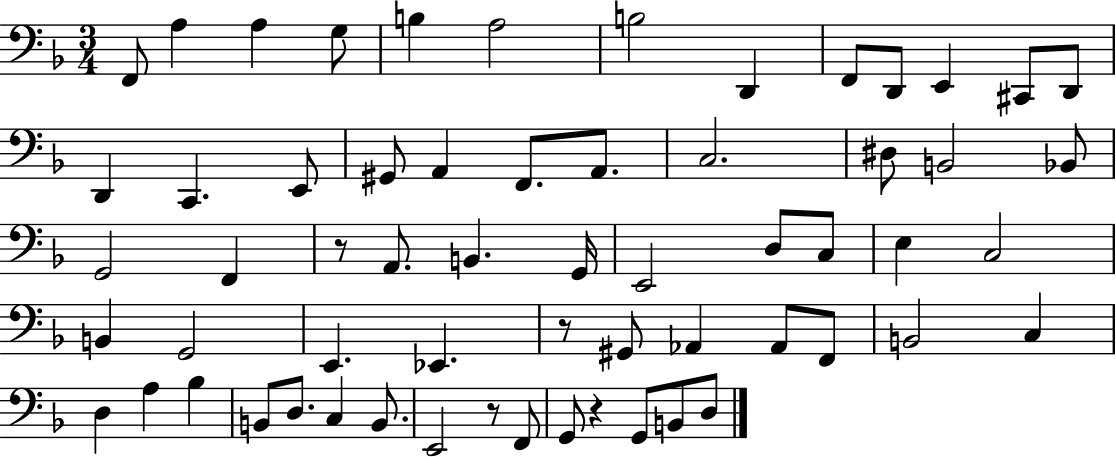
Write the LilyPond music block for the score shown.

{
  \clef bass
  \numericTimeSignature
  \time 3/4
  \key f \major
  f,8 a4 a4 g8 | b4 a2 | b2 d,4 | f,8 d,8 e,4 cis,8 d,8 | \break d,4 c,4. e,8 | gis,8 a,4 f,8. a,8. | c2. | dis8 b,2 bes,8 | \break g,2 f,4 | r8 a,8. b,4. g,16 | e,2 d8 c8 | e4 c2 | \break b,4 g,2 | e,4. ees,4. | r8 gis,8 aes,4 aes,8 f,8 | b,2 c4 | \break d4 a4 bes4 | b,8 d8. c4 b,8. | e,2 r8 f,8 | g,8 r4 g,8 b,8 d8 | \break \bar "|."
}